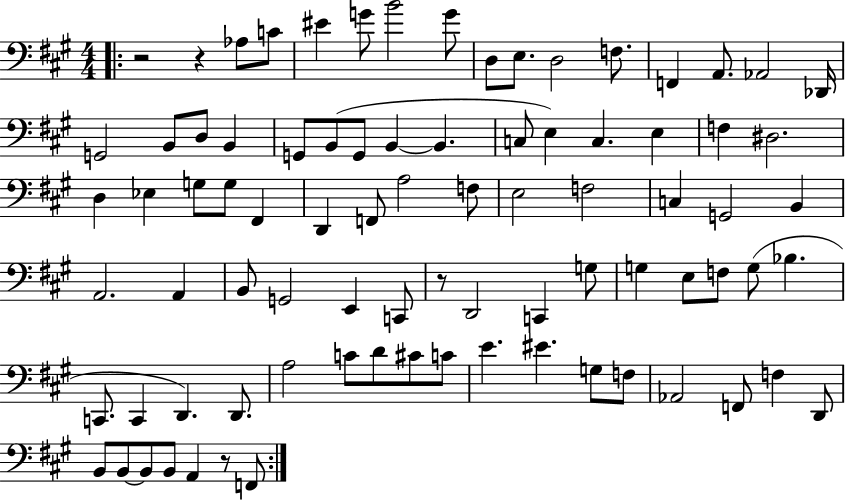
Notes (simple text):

R/h R/q Ab3/e C4/e E#4/q G4/e B4/h G4/e D3/e E3/e. D3/h F3/e. F2/q A2/e. Ab2/h Db2/s G2/h B2/e D3/e B2/q G2/e B2/e G2/e B2/q B2/q. C3/e E3/q C3/q. E3/q F3/q D#3/h. D3/q Eb3/q G3/e G3/e F#2/q D2/q F2/e A3/h F3/e E3/h F3/h C3/q G2/h B2/q A2/h. A2/q B2/e G2/h E2/q C2/e R/e D2/h C2/q G3/e G3/q E3/e F3/e G3/e Bb3/q. C2/e. C2/q D2/q. D2/e. A3/h C4/e D4/e C#4/e C4/e E4/q. E#4/q. G3/e F3/e Ab2/h F2/e F3/q D2/e B2/e B2/e B2/e B2/e A2/q R/e F2/e